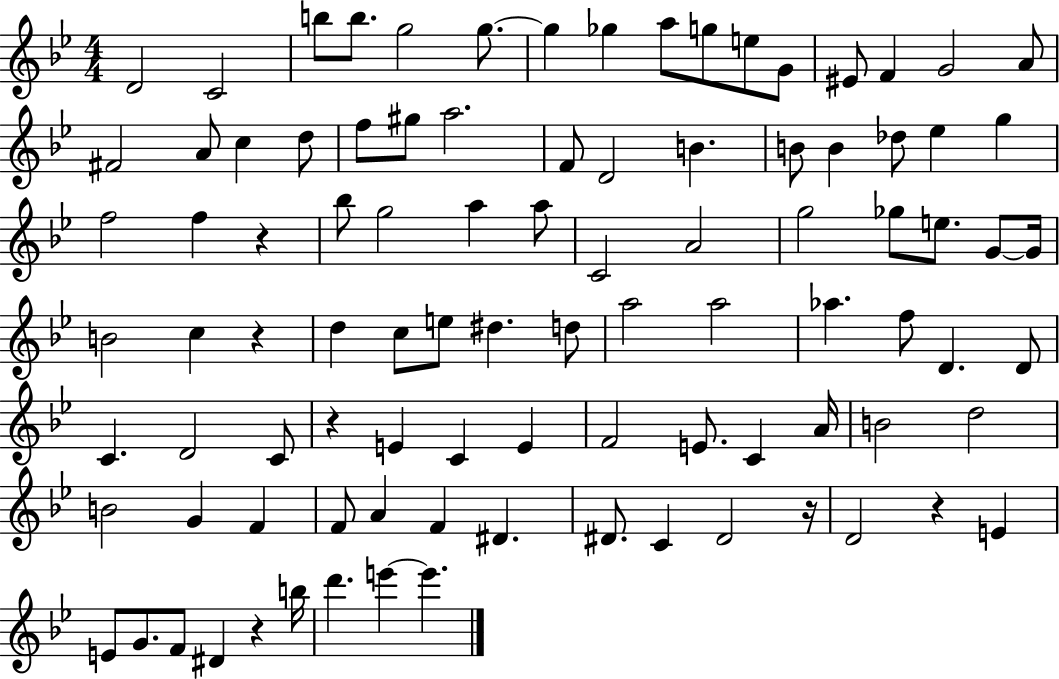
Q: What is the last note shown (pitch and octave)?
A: E6